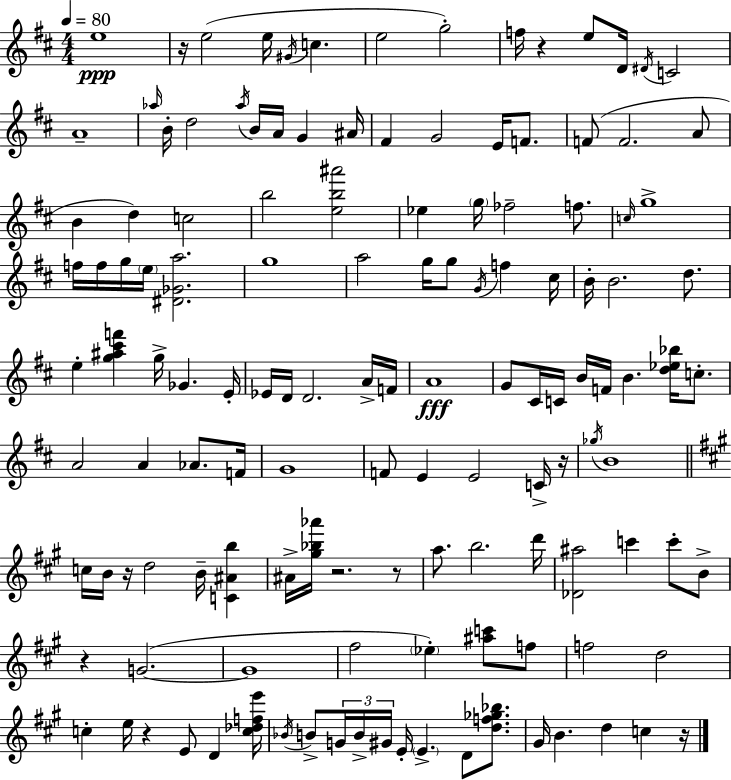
{
  \clef treble
  \numericTimeSignature
  \time 4/4
  \key d \major
  \tempo 4 = 80
  e''1\ppp | r16 e''2( e''16 \acciaccatura { gis'16 } c''4. | e''2 g''2-.) | f''16 r4 e''8 d'16 \acciaccatura { dis'16 } c'2 | \break a'1-- | \grace { aes''16 } b'16-. d''2 \acciaccatura { aes''16 } b'16 a'16 g'4 ais'16 | fis'4 g'2 e'16 f'8. | f'8( f'2. a'8 | \break b'4 d''4) c''2 | b''2 <e'' b'' ais'''>2 | ees''4 \parenthesize g''16 fes''2-- f''8. | \grace { c''16 } g''1-> | \break f''16 f''16 g''16 \parenthesize e''16 <dis' ges' a''>2. | g''1 | a''2 g''16 g''8 \acciaccatura { g'16 } f''4 cis''16 | b'16-. b'2. d''8. | \break e''4-. <g'' ais'' cis''' f'''>4 g''16-> ges'4. e'16-. | ees'16 d'16 d'2. a'16-> f'16 | a'1\fff | g'8 cis'16 c'16 b'16 f'16 b'4. <d'' ees'' bes''>16 c''8.-. | \break a'2 a'4 aes'8. f'16 | g'1 | f'8 e'4 e'2 c'16-> r16 | \acciaccatura { ges''16 } b'1 | \break \bar "||" \break \key a \major c''16 b'16 r16 d''2 b'16-- <c' ais' b''>4 | ais'16-> <gis'' bes'' aes'''>16 r2. r8 | a''8. b''2. d'''16 | <des' ais''>2 c'''4 c'''8-. b'8-> | \break r4 g'2.~( | g'1 | fis''2 \parenthesize ees''4-.) <ais'' c'''>8 f''8 | f''2 d''2 | \break c''4-. e''16 r4 e'8 d'4 <c'' des'' f'' e'''>16 | \acciaccatura { bes'16 } b'8-> \tuplet 3/2 { g'16 b'16-> gis'16 } e'16-. \parenthesize e'4.-> d'8 <d'' f'' ges'' bes''>8. | gis'16 b'4. d''4 c''4 r16 | \bar "|."
}